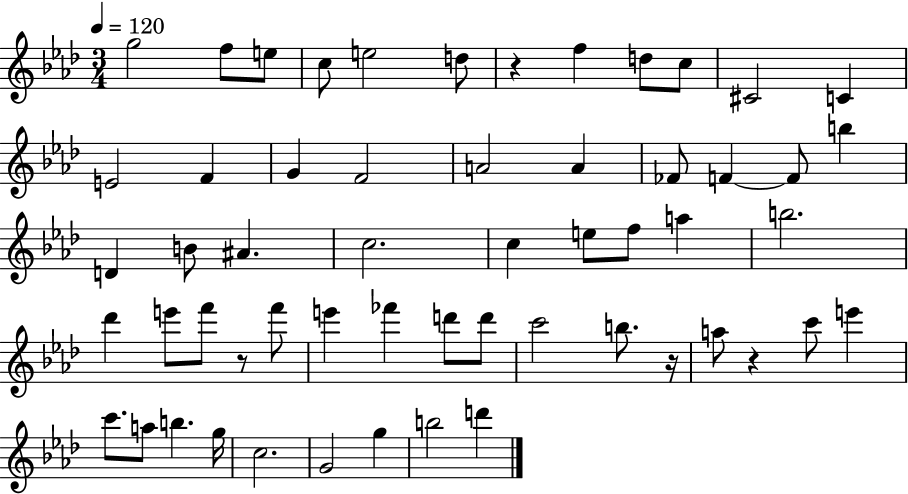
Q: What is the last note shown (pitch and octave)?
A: D6